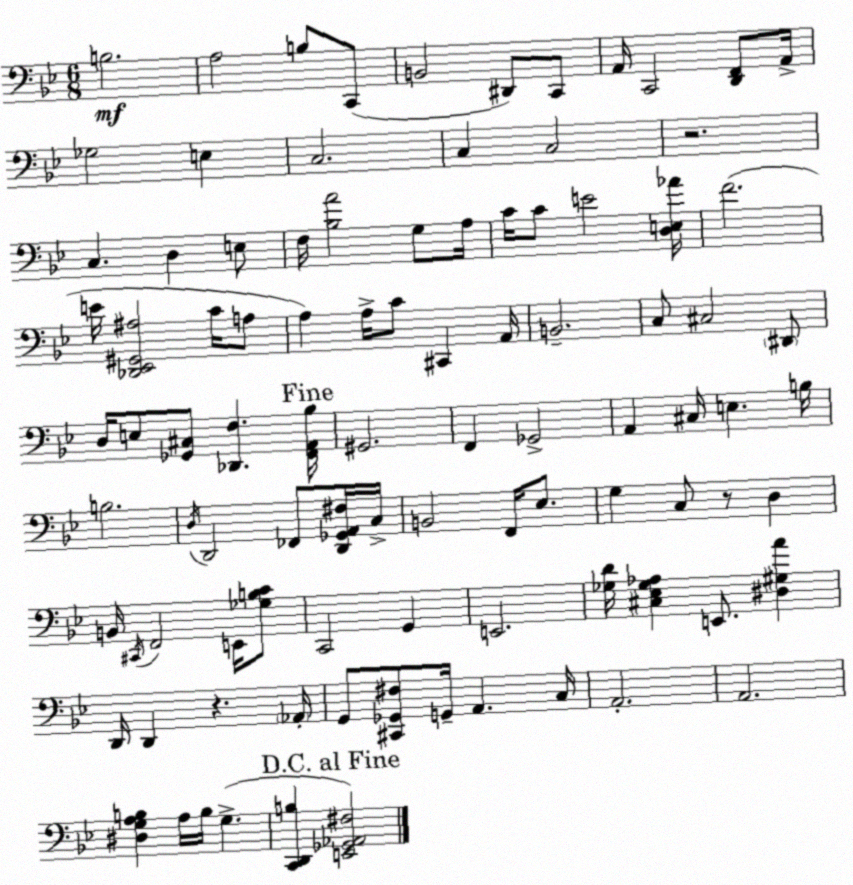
X:1
T:
M:6/8
L:1/8
K:Bb clef=bass
!mf!=B,6 | A,4 =B, (C,, | =B,,4 ^D,,) C,, | A,,/2 C,,4 [D,,F,,] !accent!A,,/2 |
_G,4 =E,2 | C,6 | C,2 C,4 | z6 |
C,3 D,2 =E, | F,/2 [B,A]4 G, A,/2 | C/2 C =E4 [D,=E,_A]/2 | (F6 |
=E/2 [_D,,_E,,^G,,^A,]4 C/2 =A, | A,2) !accent!A,/2 C ^C,,2 A,,/2 | !tenuto!=B,,6 | C, ^C,4 ^D,, |
D,/2 =E, [_G,,^C,] [_D,,F,]3 [F,,A,,B,]/2 "^Fine"| ^G,,6 | F,,2 !accent!_G,,4 | A,,2 ^C,/2 =E,3 =B,/2 |
=B,6 | {/D,/2} D,,4 _F,, [D,,_G,,A,,^F,]/2 !accent!C,/2 | =B,,4 F,,/2 E,3/2 | G,2 C, z D,2 |
=B,,/2 {/^C,,/2} F,,4 =E,,/2 [_G,=B,=C] | C,,4 G,,2 | =E,,6 | [_G,D]/2 [^C,E,_G,_A,]2 =E,,3/2 [^D,^G,=A]2 |
D,,/2 D,,2 z3 ._A,,/2 | G,, [^C,,_G,,^F,] !tenuto!=G,,/2 A,,3 =C,/2 | .A,,6 | A,,6 |
[^D,G,A,=B,]2 A,/2 =B,/2 (!accent!G,3 | [C,,D,,=B,]2 [=E,,_G,,_A,,^F,]4) "^D.C. al Fine"|]